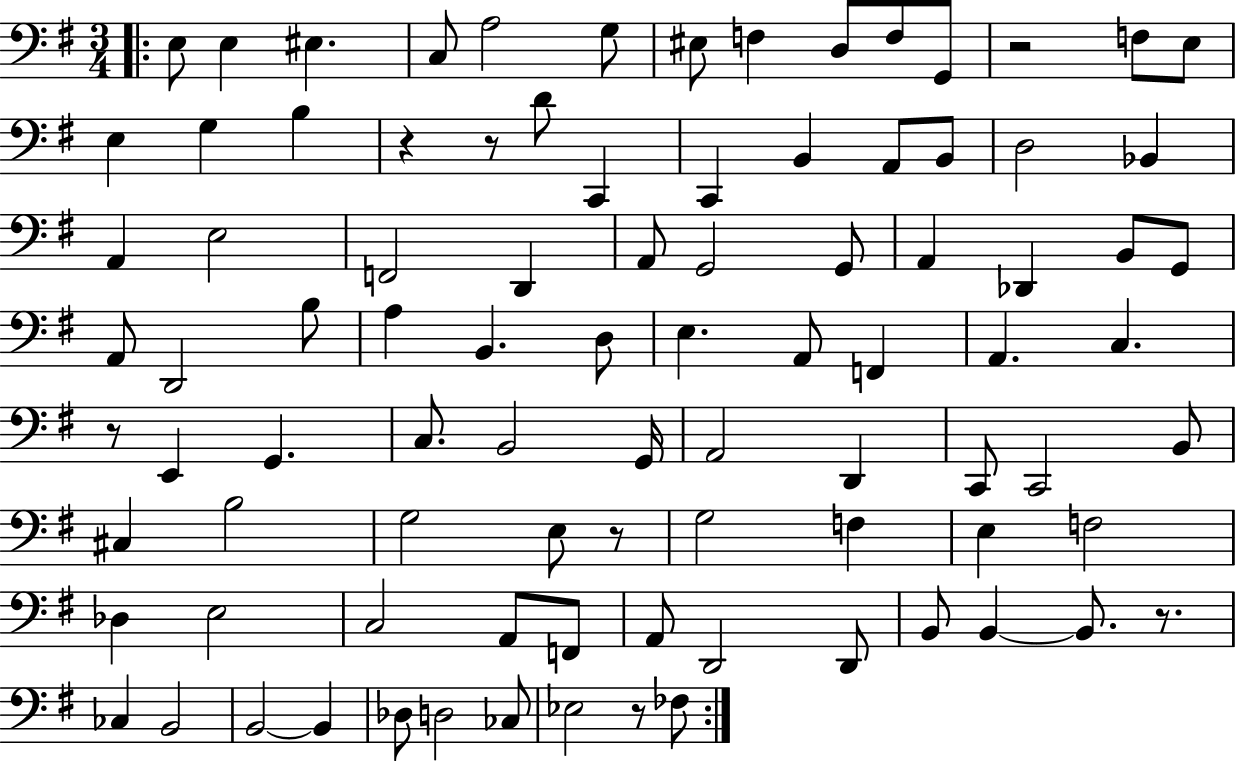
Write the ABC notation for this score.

X:1
T:
M:3/4
L:1/8
K:G clef=bass
|: E, E,2 ^E,3 | C, A,4 G, | ^E, =F,2 D, =F, G,, | z4 =F, E, |
E,2 G,2 B,2 | z2 z D C,,2 | C,,2 B,,2 A,, B,, | D,4 _B,,2 |
A,,2 E,4 | =F,,4 D,,2 | A,, G,,4 G,, | A,,2 _D,,2 B,, G,, |
A,, D,,4 B, | A,2 B,,3 D, | E,3 A,, =F,,2 | A,,3 C,3 |
z E,,2 G,,3 | C,3/2 B,,4 G,,/2 | A,,4 D,,2 | C,, C,,4 B,, |
^C,2 B,4 | G,4 E, z | G,4 =F,2 | E,2 =F,4 |
_D,2 E,4 | C,4 A,, =F,, | A,, D,,4 D,, | B,, B,,2- B,,3/2 z3/2 |
_C,2 B,,4 | B,,4- B,,2 | _D, =D,4 _C, | _E,4 z _F, :|